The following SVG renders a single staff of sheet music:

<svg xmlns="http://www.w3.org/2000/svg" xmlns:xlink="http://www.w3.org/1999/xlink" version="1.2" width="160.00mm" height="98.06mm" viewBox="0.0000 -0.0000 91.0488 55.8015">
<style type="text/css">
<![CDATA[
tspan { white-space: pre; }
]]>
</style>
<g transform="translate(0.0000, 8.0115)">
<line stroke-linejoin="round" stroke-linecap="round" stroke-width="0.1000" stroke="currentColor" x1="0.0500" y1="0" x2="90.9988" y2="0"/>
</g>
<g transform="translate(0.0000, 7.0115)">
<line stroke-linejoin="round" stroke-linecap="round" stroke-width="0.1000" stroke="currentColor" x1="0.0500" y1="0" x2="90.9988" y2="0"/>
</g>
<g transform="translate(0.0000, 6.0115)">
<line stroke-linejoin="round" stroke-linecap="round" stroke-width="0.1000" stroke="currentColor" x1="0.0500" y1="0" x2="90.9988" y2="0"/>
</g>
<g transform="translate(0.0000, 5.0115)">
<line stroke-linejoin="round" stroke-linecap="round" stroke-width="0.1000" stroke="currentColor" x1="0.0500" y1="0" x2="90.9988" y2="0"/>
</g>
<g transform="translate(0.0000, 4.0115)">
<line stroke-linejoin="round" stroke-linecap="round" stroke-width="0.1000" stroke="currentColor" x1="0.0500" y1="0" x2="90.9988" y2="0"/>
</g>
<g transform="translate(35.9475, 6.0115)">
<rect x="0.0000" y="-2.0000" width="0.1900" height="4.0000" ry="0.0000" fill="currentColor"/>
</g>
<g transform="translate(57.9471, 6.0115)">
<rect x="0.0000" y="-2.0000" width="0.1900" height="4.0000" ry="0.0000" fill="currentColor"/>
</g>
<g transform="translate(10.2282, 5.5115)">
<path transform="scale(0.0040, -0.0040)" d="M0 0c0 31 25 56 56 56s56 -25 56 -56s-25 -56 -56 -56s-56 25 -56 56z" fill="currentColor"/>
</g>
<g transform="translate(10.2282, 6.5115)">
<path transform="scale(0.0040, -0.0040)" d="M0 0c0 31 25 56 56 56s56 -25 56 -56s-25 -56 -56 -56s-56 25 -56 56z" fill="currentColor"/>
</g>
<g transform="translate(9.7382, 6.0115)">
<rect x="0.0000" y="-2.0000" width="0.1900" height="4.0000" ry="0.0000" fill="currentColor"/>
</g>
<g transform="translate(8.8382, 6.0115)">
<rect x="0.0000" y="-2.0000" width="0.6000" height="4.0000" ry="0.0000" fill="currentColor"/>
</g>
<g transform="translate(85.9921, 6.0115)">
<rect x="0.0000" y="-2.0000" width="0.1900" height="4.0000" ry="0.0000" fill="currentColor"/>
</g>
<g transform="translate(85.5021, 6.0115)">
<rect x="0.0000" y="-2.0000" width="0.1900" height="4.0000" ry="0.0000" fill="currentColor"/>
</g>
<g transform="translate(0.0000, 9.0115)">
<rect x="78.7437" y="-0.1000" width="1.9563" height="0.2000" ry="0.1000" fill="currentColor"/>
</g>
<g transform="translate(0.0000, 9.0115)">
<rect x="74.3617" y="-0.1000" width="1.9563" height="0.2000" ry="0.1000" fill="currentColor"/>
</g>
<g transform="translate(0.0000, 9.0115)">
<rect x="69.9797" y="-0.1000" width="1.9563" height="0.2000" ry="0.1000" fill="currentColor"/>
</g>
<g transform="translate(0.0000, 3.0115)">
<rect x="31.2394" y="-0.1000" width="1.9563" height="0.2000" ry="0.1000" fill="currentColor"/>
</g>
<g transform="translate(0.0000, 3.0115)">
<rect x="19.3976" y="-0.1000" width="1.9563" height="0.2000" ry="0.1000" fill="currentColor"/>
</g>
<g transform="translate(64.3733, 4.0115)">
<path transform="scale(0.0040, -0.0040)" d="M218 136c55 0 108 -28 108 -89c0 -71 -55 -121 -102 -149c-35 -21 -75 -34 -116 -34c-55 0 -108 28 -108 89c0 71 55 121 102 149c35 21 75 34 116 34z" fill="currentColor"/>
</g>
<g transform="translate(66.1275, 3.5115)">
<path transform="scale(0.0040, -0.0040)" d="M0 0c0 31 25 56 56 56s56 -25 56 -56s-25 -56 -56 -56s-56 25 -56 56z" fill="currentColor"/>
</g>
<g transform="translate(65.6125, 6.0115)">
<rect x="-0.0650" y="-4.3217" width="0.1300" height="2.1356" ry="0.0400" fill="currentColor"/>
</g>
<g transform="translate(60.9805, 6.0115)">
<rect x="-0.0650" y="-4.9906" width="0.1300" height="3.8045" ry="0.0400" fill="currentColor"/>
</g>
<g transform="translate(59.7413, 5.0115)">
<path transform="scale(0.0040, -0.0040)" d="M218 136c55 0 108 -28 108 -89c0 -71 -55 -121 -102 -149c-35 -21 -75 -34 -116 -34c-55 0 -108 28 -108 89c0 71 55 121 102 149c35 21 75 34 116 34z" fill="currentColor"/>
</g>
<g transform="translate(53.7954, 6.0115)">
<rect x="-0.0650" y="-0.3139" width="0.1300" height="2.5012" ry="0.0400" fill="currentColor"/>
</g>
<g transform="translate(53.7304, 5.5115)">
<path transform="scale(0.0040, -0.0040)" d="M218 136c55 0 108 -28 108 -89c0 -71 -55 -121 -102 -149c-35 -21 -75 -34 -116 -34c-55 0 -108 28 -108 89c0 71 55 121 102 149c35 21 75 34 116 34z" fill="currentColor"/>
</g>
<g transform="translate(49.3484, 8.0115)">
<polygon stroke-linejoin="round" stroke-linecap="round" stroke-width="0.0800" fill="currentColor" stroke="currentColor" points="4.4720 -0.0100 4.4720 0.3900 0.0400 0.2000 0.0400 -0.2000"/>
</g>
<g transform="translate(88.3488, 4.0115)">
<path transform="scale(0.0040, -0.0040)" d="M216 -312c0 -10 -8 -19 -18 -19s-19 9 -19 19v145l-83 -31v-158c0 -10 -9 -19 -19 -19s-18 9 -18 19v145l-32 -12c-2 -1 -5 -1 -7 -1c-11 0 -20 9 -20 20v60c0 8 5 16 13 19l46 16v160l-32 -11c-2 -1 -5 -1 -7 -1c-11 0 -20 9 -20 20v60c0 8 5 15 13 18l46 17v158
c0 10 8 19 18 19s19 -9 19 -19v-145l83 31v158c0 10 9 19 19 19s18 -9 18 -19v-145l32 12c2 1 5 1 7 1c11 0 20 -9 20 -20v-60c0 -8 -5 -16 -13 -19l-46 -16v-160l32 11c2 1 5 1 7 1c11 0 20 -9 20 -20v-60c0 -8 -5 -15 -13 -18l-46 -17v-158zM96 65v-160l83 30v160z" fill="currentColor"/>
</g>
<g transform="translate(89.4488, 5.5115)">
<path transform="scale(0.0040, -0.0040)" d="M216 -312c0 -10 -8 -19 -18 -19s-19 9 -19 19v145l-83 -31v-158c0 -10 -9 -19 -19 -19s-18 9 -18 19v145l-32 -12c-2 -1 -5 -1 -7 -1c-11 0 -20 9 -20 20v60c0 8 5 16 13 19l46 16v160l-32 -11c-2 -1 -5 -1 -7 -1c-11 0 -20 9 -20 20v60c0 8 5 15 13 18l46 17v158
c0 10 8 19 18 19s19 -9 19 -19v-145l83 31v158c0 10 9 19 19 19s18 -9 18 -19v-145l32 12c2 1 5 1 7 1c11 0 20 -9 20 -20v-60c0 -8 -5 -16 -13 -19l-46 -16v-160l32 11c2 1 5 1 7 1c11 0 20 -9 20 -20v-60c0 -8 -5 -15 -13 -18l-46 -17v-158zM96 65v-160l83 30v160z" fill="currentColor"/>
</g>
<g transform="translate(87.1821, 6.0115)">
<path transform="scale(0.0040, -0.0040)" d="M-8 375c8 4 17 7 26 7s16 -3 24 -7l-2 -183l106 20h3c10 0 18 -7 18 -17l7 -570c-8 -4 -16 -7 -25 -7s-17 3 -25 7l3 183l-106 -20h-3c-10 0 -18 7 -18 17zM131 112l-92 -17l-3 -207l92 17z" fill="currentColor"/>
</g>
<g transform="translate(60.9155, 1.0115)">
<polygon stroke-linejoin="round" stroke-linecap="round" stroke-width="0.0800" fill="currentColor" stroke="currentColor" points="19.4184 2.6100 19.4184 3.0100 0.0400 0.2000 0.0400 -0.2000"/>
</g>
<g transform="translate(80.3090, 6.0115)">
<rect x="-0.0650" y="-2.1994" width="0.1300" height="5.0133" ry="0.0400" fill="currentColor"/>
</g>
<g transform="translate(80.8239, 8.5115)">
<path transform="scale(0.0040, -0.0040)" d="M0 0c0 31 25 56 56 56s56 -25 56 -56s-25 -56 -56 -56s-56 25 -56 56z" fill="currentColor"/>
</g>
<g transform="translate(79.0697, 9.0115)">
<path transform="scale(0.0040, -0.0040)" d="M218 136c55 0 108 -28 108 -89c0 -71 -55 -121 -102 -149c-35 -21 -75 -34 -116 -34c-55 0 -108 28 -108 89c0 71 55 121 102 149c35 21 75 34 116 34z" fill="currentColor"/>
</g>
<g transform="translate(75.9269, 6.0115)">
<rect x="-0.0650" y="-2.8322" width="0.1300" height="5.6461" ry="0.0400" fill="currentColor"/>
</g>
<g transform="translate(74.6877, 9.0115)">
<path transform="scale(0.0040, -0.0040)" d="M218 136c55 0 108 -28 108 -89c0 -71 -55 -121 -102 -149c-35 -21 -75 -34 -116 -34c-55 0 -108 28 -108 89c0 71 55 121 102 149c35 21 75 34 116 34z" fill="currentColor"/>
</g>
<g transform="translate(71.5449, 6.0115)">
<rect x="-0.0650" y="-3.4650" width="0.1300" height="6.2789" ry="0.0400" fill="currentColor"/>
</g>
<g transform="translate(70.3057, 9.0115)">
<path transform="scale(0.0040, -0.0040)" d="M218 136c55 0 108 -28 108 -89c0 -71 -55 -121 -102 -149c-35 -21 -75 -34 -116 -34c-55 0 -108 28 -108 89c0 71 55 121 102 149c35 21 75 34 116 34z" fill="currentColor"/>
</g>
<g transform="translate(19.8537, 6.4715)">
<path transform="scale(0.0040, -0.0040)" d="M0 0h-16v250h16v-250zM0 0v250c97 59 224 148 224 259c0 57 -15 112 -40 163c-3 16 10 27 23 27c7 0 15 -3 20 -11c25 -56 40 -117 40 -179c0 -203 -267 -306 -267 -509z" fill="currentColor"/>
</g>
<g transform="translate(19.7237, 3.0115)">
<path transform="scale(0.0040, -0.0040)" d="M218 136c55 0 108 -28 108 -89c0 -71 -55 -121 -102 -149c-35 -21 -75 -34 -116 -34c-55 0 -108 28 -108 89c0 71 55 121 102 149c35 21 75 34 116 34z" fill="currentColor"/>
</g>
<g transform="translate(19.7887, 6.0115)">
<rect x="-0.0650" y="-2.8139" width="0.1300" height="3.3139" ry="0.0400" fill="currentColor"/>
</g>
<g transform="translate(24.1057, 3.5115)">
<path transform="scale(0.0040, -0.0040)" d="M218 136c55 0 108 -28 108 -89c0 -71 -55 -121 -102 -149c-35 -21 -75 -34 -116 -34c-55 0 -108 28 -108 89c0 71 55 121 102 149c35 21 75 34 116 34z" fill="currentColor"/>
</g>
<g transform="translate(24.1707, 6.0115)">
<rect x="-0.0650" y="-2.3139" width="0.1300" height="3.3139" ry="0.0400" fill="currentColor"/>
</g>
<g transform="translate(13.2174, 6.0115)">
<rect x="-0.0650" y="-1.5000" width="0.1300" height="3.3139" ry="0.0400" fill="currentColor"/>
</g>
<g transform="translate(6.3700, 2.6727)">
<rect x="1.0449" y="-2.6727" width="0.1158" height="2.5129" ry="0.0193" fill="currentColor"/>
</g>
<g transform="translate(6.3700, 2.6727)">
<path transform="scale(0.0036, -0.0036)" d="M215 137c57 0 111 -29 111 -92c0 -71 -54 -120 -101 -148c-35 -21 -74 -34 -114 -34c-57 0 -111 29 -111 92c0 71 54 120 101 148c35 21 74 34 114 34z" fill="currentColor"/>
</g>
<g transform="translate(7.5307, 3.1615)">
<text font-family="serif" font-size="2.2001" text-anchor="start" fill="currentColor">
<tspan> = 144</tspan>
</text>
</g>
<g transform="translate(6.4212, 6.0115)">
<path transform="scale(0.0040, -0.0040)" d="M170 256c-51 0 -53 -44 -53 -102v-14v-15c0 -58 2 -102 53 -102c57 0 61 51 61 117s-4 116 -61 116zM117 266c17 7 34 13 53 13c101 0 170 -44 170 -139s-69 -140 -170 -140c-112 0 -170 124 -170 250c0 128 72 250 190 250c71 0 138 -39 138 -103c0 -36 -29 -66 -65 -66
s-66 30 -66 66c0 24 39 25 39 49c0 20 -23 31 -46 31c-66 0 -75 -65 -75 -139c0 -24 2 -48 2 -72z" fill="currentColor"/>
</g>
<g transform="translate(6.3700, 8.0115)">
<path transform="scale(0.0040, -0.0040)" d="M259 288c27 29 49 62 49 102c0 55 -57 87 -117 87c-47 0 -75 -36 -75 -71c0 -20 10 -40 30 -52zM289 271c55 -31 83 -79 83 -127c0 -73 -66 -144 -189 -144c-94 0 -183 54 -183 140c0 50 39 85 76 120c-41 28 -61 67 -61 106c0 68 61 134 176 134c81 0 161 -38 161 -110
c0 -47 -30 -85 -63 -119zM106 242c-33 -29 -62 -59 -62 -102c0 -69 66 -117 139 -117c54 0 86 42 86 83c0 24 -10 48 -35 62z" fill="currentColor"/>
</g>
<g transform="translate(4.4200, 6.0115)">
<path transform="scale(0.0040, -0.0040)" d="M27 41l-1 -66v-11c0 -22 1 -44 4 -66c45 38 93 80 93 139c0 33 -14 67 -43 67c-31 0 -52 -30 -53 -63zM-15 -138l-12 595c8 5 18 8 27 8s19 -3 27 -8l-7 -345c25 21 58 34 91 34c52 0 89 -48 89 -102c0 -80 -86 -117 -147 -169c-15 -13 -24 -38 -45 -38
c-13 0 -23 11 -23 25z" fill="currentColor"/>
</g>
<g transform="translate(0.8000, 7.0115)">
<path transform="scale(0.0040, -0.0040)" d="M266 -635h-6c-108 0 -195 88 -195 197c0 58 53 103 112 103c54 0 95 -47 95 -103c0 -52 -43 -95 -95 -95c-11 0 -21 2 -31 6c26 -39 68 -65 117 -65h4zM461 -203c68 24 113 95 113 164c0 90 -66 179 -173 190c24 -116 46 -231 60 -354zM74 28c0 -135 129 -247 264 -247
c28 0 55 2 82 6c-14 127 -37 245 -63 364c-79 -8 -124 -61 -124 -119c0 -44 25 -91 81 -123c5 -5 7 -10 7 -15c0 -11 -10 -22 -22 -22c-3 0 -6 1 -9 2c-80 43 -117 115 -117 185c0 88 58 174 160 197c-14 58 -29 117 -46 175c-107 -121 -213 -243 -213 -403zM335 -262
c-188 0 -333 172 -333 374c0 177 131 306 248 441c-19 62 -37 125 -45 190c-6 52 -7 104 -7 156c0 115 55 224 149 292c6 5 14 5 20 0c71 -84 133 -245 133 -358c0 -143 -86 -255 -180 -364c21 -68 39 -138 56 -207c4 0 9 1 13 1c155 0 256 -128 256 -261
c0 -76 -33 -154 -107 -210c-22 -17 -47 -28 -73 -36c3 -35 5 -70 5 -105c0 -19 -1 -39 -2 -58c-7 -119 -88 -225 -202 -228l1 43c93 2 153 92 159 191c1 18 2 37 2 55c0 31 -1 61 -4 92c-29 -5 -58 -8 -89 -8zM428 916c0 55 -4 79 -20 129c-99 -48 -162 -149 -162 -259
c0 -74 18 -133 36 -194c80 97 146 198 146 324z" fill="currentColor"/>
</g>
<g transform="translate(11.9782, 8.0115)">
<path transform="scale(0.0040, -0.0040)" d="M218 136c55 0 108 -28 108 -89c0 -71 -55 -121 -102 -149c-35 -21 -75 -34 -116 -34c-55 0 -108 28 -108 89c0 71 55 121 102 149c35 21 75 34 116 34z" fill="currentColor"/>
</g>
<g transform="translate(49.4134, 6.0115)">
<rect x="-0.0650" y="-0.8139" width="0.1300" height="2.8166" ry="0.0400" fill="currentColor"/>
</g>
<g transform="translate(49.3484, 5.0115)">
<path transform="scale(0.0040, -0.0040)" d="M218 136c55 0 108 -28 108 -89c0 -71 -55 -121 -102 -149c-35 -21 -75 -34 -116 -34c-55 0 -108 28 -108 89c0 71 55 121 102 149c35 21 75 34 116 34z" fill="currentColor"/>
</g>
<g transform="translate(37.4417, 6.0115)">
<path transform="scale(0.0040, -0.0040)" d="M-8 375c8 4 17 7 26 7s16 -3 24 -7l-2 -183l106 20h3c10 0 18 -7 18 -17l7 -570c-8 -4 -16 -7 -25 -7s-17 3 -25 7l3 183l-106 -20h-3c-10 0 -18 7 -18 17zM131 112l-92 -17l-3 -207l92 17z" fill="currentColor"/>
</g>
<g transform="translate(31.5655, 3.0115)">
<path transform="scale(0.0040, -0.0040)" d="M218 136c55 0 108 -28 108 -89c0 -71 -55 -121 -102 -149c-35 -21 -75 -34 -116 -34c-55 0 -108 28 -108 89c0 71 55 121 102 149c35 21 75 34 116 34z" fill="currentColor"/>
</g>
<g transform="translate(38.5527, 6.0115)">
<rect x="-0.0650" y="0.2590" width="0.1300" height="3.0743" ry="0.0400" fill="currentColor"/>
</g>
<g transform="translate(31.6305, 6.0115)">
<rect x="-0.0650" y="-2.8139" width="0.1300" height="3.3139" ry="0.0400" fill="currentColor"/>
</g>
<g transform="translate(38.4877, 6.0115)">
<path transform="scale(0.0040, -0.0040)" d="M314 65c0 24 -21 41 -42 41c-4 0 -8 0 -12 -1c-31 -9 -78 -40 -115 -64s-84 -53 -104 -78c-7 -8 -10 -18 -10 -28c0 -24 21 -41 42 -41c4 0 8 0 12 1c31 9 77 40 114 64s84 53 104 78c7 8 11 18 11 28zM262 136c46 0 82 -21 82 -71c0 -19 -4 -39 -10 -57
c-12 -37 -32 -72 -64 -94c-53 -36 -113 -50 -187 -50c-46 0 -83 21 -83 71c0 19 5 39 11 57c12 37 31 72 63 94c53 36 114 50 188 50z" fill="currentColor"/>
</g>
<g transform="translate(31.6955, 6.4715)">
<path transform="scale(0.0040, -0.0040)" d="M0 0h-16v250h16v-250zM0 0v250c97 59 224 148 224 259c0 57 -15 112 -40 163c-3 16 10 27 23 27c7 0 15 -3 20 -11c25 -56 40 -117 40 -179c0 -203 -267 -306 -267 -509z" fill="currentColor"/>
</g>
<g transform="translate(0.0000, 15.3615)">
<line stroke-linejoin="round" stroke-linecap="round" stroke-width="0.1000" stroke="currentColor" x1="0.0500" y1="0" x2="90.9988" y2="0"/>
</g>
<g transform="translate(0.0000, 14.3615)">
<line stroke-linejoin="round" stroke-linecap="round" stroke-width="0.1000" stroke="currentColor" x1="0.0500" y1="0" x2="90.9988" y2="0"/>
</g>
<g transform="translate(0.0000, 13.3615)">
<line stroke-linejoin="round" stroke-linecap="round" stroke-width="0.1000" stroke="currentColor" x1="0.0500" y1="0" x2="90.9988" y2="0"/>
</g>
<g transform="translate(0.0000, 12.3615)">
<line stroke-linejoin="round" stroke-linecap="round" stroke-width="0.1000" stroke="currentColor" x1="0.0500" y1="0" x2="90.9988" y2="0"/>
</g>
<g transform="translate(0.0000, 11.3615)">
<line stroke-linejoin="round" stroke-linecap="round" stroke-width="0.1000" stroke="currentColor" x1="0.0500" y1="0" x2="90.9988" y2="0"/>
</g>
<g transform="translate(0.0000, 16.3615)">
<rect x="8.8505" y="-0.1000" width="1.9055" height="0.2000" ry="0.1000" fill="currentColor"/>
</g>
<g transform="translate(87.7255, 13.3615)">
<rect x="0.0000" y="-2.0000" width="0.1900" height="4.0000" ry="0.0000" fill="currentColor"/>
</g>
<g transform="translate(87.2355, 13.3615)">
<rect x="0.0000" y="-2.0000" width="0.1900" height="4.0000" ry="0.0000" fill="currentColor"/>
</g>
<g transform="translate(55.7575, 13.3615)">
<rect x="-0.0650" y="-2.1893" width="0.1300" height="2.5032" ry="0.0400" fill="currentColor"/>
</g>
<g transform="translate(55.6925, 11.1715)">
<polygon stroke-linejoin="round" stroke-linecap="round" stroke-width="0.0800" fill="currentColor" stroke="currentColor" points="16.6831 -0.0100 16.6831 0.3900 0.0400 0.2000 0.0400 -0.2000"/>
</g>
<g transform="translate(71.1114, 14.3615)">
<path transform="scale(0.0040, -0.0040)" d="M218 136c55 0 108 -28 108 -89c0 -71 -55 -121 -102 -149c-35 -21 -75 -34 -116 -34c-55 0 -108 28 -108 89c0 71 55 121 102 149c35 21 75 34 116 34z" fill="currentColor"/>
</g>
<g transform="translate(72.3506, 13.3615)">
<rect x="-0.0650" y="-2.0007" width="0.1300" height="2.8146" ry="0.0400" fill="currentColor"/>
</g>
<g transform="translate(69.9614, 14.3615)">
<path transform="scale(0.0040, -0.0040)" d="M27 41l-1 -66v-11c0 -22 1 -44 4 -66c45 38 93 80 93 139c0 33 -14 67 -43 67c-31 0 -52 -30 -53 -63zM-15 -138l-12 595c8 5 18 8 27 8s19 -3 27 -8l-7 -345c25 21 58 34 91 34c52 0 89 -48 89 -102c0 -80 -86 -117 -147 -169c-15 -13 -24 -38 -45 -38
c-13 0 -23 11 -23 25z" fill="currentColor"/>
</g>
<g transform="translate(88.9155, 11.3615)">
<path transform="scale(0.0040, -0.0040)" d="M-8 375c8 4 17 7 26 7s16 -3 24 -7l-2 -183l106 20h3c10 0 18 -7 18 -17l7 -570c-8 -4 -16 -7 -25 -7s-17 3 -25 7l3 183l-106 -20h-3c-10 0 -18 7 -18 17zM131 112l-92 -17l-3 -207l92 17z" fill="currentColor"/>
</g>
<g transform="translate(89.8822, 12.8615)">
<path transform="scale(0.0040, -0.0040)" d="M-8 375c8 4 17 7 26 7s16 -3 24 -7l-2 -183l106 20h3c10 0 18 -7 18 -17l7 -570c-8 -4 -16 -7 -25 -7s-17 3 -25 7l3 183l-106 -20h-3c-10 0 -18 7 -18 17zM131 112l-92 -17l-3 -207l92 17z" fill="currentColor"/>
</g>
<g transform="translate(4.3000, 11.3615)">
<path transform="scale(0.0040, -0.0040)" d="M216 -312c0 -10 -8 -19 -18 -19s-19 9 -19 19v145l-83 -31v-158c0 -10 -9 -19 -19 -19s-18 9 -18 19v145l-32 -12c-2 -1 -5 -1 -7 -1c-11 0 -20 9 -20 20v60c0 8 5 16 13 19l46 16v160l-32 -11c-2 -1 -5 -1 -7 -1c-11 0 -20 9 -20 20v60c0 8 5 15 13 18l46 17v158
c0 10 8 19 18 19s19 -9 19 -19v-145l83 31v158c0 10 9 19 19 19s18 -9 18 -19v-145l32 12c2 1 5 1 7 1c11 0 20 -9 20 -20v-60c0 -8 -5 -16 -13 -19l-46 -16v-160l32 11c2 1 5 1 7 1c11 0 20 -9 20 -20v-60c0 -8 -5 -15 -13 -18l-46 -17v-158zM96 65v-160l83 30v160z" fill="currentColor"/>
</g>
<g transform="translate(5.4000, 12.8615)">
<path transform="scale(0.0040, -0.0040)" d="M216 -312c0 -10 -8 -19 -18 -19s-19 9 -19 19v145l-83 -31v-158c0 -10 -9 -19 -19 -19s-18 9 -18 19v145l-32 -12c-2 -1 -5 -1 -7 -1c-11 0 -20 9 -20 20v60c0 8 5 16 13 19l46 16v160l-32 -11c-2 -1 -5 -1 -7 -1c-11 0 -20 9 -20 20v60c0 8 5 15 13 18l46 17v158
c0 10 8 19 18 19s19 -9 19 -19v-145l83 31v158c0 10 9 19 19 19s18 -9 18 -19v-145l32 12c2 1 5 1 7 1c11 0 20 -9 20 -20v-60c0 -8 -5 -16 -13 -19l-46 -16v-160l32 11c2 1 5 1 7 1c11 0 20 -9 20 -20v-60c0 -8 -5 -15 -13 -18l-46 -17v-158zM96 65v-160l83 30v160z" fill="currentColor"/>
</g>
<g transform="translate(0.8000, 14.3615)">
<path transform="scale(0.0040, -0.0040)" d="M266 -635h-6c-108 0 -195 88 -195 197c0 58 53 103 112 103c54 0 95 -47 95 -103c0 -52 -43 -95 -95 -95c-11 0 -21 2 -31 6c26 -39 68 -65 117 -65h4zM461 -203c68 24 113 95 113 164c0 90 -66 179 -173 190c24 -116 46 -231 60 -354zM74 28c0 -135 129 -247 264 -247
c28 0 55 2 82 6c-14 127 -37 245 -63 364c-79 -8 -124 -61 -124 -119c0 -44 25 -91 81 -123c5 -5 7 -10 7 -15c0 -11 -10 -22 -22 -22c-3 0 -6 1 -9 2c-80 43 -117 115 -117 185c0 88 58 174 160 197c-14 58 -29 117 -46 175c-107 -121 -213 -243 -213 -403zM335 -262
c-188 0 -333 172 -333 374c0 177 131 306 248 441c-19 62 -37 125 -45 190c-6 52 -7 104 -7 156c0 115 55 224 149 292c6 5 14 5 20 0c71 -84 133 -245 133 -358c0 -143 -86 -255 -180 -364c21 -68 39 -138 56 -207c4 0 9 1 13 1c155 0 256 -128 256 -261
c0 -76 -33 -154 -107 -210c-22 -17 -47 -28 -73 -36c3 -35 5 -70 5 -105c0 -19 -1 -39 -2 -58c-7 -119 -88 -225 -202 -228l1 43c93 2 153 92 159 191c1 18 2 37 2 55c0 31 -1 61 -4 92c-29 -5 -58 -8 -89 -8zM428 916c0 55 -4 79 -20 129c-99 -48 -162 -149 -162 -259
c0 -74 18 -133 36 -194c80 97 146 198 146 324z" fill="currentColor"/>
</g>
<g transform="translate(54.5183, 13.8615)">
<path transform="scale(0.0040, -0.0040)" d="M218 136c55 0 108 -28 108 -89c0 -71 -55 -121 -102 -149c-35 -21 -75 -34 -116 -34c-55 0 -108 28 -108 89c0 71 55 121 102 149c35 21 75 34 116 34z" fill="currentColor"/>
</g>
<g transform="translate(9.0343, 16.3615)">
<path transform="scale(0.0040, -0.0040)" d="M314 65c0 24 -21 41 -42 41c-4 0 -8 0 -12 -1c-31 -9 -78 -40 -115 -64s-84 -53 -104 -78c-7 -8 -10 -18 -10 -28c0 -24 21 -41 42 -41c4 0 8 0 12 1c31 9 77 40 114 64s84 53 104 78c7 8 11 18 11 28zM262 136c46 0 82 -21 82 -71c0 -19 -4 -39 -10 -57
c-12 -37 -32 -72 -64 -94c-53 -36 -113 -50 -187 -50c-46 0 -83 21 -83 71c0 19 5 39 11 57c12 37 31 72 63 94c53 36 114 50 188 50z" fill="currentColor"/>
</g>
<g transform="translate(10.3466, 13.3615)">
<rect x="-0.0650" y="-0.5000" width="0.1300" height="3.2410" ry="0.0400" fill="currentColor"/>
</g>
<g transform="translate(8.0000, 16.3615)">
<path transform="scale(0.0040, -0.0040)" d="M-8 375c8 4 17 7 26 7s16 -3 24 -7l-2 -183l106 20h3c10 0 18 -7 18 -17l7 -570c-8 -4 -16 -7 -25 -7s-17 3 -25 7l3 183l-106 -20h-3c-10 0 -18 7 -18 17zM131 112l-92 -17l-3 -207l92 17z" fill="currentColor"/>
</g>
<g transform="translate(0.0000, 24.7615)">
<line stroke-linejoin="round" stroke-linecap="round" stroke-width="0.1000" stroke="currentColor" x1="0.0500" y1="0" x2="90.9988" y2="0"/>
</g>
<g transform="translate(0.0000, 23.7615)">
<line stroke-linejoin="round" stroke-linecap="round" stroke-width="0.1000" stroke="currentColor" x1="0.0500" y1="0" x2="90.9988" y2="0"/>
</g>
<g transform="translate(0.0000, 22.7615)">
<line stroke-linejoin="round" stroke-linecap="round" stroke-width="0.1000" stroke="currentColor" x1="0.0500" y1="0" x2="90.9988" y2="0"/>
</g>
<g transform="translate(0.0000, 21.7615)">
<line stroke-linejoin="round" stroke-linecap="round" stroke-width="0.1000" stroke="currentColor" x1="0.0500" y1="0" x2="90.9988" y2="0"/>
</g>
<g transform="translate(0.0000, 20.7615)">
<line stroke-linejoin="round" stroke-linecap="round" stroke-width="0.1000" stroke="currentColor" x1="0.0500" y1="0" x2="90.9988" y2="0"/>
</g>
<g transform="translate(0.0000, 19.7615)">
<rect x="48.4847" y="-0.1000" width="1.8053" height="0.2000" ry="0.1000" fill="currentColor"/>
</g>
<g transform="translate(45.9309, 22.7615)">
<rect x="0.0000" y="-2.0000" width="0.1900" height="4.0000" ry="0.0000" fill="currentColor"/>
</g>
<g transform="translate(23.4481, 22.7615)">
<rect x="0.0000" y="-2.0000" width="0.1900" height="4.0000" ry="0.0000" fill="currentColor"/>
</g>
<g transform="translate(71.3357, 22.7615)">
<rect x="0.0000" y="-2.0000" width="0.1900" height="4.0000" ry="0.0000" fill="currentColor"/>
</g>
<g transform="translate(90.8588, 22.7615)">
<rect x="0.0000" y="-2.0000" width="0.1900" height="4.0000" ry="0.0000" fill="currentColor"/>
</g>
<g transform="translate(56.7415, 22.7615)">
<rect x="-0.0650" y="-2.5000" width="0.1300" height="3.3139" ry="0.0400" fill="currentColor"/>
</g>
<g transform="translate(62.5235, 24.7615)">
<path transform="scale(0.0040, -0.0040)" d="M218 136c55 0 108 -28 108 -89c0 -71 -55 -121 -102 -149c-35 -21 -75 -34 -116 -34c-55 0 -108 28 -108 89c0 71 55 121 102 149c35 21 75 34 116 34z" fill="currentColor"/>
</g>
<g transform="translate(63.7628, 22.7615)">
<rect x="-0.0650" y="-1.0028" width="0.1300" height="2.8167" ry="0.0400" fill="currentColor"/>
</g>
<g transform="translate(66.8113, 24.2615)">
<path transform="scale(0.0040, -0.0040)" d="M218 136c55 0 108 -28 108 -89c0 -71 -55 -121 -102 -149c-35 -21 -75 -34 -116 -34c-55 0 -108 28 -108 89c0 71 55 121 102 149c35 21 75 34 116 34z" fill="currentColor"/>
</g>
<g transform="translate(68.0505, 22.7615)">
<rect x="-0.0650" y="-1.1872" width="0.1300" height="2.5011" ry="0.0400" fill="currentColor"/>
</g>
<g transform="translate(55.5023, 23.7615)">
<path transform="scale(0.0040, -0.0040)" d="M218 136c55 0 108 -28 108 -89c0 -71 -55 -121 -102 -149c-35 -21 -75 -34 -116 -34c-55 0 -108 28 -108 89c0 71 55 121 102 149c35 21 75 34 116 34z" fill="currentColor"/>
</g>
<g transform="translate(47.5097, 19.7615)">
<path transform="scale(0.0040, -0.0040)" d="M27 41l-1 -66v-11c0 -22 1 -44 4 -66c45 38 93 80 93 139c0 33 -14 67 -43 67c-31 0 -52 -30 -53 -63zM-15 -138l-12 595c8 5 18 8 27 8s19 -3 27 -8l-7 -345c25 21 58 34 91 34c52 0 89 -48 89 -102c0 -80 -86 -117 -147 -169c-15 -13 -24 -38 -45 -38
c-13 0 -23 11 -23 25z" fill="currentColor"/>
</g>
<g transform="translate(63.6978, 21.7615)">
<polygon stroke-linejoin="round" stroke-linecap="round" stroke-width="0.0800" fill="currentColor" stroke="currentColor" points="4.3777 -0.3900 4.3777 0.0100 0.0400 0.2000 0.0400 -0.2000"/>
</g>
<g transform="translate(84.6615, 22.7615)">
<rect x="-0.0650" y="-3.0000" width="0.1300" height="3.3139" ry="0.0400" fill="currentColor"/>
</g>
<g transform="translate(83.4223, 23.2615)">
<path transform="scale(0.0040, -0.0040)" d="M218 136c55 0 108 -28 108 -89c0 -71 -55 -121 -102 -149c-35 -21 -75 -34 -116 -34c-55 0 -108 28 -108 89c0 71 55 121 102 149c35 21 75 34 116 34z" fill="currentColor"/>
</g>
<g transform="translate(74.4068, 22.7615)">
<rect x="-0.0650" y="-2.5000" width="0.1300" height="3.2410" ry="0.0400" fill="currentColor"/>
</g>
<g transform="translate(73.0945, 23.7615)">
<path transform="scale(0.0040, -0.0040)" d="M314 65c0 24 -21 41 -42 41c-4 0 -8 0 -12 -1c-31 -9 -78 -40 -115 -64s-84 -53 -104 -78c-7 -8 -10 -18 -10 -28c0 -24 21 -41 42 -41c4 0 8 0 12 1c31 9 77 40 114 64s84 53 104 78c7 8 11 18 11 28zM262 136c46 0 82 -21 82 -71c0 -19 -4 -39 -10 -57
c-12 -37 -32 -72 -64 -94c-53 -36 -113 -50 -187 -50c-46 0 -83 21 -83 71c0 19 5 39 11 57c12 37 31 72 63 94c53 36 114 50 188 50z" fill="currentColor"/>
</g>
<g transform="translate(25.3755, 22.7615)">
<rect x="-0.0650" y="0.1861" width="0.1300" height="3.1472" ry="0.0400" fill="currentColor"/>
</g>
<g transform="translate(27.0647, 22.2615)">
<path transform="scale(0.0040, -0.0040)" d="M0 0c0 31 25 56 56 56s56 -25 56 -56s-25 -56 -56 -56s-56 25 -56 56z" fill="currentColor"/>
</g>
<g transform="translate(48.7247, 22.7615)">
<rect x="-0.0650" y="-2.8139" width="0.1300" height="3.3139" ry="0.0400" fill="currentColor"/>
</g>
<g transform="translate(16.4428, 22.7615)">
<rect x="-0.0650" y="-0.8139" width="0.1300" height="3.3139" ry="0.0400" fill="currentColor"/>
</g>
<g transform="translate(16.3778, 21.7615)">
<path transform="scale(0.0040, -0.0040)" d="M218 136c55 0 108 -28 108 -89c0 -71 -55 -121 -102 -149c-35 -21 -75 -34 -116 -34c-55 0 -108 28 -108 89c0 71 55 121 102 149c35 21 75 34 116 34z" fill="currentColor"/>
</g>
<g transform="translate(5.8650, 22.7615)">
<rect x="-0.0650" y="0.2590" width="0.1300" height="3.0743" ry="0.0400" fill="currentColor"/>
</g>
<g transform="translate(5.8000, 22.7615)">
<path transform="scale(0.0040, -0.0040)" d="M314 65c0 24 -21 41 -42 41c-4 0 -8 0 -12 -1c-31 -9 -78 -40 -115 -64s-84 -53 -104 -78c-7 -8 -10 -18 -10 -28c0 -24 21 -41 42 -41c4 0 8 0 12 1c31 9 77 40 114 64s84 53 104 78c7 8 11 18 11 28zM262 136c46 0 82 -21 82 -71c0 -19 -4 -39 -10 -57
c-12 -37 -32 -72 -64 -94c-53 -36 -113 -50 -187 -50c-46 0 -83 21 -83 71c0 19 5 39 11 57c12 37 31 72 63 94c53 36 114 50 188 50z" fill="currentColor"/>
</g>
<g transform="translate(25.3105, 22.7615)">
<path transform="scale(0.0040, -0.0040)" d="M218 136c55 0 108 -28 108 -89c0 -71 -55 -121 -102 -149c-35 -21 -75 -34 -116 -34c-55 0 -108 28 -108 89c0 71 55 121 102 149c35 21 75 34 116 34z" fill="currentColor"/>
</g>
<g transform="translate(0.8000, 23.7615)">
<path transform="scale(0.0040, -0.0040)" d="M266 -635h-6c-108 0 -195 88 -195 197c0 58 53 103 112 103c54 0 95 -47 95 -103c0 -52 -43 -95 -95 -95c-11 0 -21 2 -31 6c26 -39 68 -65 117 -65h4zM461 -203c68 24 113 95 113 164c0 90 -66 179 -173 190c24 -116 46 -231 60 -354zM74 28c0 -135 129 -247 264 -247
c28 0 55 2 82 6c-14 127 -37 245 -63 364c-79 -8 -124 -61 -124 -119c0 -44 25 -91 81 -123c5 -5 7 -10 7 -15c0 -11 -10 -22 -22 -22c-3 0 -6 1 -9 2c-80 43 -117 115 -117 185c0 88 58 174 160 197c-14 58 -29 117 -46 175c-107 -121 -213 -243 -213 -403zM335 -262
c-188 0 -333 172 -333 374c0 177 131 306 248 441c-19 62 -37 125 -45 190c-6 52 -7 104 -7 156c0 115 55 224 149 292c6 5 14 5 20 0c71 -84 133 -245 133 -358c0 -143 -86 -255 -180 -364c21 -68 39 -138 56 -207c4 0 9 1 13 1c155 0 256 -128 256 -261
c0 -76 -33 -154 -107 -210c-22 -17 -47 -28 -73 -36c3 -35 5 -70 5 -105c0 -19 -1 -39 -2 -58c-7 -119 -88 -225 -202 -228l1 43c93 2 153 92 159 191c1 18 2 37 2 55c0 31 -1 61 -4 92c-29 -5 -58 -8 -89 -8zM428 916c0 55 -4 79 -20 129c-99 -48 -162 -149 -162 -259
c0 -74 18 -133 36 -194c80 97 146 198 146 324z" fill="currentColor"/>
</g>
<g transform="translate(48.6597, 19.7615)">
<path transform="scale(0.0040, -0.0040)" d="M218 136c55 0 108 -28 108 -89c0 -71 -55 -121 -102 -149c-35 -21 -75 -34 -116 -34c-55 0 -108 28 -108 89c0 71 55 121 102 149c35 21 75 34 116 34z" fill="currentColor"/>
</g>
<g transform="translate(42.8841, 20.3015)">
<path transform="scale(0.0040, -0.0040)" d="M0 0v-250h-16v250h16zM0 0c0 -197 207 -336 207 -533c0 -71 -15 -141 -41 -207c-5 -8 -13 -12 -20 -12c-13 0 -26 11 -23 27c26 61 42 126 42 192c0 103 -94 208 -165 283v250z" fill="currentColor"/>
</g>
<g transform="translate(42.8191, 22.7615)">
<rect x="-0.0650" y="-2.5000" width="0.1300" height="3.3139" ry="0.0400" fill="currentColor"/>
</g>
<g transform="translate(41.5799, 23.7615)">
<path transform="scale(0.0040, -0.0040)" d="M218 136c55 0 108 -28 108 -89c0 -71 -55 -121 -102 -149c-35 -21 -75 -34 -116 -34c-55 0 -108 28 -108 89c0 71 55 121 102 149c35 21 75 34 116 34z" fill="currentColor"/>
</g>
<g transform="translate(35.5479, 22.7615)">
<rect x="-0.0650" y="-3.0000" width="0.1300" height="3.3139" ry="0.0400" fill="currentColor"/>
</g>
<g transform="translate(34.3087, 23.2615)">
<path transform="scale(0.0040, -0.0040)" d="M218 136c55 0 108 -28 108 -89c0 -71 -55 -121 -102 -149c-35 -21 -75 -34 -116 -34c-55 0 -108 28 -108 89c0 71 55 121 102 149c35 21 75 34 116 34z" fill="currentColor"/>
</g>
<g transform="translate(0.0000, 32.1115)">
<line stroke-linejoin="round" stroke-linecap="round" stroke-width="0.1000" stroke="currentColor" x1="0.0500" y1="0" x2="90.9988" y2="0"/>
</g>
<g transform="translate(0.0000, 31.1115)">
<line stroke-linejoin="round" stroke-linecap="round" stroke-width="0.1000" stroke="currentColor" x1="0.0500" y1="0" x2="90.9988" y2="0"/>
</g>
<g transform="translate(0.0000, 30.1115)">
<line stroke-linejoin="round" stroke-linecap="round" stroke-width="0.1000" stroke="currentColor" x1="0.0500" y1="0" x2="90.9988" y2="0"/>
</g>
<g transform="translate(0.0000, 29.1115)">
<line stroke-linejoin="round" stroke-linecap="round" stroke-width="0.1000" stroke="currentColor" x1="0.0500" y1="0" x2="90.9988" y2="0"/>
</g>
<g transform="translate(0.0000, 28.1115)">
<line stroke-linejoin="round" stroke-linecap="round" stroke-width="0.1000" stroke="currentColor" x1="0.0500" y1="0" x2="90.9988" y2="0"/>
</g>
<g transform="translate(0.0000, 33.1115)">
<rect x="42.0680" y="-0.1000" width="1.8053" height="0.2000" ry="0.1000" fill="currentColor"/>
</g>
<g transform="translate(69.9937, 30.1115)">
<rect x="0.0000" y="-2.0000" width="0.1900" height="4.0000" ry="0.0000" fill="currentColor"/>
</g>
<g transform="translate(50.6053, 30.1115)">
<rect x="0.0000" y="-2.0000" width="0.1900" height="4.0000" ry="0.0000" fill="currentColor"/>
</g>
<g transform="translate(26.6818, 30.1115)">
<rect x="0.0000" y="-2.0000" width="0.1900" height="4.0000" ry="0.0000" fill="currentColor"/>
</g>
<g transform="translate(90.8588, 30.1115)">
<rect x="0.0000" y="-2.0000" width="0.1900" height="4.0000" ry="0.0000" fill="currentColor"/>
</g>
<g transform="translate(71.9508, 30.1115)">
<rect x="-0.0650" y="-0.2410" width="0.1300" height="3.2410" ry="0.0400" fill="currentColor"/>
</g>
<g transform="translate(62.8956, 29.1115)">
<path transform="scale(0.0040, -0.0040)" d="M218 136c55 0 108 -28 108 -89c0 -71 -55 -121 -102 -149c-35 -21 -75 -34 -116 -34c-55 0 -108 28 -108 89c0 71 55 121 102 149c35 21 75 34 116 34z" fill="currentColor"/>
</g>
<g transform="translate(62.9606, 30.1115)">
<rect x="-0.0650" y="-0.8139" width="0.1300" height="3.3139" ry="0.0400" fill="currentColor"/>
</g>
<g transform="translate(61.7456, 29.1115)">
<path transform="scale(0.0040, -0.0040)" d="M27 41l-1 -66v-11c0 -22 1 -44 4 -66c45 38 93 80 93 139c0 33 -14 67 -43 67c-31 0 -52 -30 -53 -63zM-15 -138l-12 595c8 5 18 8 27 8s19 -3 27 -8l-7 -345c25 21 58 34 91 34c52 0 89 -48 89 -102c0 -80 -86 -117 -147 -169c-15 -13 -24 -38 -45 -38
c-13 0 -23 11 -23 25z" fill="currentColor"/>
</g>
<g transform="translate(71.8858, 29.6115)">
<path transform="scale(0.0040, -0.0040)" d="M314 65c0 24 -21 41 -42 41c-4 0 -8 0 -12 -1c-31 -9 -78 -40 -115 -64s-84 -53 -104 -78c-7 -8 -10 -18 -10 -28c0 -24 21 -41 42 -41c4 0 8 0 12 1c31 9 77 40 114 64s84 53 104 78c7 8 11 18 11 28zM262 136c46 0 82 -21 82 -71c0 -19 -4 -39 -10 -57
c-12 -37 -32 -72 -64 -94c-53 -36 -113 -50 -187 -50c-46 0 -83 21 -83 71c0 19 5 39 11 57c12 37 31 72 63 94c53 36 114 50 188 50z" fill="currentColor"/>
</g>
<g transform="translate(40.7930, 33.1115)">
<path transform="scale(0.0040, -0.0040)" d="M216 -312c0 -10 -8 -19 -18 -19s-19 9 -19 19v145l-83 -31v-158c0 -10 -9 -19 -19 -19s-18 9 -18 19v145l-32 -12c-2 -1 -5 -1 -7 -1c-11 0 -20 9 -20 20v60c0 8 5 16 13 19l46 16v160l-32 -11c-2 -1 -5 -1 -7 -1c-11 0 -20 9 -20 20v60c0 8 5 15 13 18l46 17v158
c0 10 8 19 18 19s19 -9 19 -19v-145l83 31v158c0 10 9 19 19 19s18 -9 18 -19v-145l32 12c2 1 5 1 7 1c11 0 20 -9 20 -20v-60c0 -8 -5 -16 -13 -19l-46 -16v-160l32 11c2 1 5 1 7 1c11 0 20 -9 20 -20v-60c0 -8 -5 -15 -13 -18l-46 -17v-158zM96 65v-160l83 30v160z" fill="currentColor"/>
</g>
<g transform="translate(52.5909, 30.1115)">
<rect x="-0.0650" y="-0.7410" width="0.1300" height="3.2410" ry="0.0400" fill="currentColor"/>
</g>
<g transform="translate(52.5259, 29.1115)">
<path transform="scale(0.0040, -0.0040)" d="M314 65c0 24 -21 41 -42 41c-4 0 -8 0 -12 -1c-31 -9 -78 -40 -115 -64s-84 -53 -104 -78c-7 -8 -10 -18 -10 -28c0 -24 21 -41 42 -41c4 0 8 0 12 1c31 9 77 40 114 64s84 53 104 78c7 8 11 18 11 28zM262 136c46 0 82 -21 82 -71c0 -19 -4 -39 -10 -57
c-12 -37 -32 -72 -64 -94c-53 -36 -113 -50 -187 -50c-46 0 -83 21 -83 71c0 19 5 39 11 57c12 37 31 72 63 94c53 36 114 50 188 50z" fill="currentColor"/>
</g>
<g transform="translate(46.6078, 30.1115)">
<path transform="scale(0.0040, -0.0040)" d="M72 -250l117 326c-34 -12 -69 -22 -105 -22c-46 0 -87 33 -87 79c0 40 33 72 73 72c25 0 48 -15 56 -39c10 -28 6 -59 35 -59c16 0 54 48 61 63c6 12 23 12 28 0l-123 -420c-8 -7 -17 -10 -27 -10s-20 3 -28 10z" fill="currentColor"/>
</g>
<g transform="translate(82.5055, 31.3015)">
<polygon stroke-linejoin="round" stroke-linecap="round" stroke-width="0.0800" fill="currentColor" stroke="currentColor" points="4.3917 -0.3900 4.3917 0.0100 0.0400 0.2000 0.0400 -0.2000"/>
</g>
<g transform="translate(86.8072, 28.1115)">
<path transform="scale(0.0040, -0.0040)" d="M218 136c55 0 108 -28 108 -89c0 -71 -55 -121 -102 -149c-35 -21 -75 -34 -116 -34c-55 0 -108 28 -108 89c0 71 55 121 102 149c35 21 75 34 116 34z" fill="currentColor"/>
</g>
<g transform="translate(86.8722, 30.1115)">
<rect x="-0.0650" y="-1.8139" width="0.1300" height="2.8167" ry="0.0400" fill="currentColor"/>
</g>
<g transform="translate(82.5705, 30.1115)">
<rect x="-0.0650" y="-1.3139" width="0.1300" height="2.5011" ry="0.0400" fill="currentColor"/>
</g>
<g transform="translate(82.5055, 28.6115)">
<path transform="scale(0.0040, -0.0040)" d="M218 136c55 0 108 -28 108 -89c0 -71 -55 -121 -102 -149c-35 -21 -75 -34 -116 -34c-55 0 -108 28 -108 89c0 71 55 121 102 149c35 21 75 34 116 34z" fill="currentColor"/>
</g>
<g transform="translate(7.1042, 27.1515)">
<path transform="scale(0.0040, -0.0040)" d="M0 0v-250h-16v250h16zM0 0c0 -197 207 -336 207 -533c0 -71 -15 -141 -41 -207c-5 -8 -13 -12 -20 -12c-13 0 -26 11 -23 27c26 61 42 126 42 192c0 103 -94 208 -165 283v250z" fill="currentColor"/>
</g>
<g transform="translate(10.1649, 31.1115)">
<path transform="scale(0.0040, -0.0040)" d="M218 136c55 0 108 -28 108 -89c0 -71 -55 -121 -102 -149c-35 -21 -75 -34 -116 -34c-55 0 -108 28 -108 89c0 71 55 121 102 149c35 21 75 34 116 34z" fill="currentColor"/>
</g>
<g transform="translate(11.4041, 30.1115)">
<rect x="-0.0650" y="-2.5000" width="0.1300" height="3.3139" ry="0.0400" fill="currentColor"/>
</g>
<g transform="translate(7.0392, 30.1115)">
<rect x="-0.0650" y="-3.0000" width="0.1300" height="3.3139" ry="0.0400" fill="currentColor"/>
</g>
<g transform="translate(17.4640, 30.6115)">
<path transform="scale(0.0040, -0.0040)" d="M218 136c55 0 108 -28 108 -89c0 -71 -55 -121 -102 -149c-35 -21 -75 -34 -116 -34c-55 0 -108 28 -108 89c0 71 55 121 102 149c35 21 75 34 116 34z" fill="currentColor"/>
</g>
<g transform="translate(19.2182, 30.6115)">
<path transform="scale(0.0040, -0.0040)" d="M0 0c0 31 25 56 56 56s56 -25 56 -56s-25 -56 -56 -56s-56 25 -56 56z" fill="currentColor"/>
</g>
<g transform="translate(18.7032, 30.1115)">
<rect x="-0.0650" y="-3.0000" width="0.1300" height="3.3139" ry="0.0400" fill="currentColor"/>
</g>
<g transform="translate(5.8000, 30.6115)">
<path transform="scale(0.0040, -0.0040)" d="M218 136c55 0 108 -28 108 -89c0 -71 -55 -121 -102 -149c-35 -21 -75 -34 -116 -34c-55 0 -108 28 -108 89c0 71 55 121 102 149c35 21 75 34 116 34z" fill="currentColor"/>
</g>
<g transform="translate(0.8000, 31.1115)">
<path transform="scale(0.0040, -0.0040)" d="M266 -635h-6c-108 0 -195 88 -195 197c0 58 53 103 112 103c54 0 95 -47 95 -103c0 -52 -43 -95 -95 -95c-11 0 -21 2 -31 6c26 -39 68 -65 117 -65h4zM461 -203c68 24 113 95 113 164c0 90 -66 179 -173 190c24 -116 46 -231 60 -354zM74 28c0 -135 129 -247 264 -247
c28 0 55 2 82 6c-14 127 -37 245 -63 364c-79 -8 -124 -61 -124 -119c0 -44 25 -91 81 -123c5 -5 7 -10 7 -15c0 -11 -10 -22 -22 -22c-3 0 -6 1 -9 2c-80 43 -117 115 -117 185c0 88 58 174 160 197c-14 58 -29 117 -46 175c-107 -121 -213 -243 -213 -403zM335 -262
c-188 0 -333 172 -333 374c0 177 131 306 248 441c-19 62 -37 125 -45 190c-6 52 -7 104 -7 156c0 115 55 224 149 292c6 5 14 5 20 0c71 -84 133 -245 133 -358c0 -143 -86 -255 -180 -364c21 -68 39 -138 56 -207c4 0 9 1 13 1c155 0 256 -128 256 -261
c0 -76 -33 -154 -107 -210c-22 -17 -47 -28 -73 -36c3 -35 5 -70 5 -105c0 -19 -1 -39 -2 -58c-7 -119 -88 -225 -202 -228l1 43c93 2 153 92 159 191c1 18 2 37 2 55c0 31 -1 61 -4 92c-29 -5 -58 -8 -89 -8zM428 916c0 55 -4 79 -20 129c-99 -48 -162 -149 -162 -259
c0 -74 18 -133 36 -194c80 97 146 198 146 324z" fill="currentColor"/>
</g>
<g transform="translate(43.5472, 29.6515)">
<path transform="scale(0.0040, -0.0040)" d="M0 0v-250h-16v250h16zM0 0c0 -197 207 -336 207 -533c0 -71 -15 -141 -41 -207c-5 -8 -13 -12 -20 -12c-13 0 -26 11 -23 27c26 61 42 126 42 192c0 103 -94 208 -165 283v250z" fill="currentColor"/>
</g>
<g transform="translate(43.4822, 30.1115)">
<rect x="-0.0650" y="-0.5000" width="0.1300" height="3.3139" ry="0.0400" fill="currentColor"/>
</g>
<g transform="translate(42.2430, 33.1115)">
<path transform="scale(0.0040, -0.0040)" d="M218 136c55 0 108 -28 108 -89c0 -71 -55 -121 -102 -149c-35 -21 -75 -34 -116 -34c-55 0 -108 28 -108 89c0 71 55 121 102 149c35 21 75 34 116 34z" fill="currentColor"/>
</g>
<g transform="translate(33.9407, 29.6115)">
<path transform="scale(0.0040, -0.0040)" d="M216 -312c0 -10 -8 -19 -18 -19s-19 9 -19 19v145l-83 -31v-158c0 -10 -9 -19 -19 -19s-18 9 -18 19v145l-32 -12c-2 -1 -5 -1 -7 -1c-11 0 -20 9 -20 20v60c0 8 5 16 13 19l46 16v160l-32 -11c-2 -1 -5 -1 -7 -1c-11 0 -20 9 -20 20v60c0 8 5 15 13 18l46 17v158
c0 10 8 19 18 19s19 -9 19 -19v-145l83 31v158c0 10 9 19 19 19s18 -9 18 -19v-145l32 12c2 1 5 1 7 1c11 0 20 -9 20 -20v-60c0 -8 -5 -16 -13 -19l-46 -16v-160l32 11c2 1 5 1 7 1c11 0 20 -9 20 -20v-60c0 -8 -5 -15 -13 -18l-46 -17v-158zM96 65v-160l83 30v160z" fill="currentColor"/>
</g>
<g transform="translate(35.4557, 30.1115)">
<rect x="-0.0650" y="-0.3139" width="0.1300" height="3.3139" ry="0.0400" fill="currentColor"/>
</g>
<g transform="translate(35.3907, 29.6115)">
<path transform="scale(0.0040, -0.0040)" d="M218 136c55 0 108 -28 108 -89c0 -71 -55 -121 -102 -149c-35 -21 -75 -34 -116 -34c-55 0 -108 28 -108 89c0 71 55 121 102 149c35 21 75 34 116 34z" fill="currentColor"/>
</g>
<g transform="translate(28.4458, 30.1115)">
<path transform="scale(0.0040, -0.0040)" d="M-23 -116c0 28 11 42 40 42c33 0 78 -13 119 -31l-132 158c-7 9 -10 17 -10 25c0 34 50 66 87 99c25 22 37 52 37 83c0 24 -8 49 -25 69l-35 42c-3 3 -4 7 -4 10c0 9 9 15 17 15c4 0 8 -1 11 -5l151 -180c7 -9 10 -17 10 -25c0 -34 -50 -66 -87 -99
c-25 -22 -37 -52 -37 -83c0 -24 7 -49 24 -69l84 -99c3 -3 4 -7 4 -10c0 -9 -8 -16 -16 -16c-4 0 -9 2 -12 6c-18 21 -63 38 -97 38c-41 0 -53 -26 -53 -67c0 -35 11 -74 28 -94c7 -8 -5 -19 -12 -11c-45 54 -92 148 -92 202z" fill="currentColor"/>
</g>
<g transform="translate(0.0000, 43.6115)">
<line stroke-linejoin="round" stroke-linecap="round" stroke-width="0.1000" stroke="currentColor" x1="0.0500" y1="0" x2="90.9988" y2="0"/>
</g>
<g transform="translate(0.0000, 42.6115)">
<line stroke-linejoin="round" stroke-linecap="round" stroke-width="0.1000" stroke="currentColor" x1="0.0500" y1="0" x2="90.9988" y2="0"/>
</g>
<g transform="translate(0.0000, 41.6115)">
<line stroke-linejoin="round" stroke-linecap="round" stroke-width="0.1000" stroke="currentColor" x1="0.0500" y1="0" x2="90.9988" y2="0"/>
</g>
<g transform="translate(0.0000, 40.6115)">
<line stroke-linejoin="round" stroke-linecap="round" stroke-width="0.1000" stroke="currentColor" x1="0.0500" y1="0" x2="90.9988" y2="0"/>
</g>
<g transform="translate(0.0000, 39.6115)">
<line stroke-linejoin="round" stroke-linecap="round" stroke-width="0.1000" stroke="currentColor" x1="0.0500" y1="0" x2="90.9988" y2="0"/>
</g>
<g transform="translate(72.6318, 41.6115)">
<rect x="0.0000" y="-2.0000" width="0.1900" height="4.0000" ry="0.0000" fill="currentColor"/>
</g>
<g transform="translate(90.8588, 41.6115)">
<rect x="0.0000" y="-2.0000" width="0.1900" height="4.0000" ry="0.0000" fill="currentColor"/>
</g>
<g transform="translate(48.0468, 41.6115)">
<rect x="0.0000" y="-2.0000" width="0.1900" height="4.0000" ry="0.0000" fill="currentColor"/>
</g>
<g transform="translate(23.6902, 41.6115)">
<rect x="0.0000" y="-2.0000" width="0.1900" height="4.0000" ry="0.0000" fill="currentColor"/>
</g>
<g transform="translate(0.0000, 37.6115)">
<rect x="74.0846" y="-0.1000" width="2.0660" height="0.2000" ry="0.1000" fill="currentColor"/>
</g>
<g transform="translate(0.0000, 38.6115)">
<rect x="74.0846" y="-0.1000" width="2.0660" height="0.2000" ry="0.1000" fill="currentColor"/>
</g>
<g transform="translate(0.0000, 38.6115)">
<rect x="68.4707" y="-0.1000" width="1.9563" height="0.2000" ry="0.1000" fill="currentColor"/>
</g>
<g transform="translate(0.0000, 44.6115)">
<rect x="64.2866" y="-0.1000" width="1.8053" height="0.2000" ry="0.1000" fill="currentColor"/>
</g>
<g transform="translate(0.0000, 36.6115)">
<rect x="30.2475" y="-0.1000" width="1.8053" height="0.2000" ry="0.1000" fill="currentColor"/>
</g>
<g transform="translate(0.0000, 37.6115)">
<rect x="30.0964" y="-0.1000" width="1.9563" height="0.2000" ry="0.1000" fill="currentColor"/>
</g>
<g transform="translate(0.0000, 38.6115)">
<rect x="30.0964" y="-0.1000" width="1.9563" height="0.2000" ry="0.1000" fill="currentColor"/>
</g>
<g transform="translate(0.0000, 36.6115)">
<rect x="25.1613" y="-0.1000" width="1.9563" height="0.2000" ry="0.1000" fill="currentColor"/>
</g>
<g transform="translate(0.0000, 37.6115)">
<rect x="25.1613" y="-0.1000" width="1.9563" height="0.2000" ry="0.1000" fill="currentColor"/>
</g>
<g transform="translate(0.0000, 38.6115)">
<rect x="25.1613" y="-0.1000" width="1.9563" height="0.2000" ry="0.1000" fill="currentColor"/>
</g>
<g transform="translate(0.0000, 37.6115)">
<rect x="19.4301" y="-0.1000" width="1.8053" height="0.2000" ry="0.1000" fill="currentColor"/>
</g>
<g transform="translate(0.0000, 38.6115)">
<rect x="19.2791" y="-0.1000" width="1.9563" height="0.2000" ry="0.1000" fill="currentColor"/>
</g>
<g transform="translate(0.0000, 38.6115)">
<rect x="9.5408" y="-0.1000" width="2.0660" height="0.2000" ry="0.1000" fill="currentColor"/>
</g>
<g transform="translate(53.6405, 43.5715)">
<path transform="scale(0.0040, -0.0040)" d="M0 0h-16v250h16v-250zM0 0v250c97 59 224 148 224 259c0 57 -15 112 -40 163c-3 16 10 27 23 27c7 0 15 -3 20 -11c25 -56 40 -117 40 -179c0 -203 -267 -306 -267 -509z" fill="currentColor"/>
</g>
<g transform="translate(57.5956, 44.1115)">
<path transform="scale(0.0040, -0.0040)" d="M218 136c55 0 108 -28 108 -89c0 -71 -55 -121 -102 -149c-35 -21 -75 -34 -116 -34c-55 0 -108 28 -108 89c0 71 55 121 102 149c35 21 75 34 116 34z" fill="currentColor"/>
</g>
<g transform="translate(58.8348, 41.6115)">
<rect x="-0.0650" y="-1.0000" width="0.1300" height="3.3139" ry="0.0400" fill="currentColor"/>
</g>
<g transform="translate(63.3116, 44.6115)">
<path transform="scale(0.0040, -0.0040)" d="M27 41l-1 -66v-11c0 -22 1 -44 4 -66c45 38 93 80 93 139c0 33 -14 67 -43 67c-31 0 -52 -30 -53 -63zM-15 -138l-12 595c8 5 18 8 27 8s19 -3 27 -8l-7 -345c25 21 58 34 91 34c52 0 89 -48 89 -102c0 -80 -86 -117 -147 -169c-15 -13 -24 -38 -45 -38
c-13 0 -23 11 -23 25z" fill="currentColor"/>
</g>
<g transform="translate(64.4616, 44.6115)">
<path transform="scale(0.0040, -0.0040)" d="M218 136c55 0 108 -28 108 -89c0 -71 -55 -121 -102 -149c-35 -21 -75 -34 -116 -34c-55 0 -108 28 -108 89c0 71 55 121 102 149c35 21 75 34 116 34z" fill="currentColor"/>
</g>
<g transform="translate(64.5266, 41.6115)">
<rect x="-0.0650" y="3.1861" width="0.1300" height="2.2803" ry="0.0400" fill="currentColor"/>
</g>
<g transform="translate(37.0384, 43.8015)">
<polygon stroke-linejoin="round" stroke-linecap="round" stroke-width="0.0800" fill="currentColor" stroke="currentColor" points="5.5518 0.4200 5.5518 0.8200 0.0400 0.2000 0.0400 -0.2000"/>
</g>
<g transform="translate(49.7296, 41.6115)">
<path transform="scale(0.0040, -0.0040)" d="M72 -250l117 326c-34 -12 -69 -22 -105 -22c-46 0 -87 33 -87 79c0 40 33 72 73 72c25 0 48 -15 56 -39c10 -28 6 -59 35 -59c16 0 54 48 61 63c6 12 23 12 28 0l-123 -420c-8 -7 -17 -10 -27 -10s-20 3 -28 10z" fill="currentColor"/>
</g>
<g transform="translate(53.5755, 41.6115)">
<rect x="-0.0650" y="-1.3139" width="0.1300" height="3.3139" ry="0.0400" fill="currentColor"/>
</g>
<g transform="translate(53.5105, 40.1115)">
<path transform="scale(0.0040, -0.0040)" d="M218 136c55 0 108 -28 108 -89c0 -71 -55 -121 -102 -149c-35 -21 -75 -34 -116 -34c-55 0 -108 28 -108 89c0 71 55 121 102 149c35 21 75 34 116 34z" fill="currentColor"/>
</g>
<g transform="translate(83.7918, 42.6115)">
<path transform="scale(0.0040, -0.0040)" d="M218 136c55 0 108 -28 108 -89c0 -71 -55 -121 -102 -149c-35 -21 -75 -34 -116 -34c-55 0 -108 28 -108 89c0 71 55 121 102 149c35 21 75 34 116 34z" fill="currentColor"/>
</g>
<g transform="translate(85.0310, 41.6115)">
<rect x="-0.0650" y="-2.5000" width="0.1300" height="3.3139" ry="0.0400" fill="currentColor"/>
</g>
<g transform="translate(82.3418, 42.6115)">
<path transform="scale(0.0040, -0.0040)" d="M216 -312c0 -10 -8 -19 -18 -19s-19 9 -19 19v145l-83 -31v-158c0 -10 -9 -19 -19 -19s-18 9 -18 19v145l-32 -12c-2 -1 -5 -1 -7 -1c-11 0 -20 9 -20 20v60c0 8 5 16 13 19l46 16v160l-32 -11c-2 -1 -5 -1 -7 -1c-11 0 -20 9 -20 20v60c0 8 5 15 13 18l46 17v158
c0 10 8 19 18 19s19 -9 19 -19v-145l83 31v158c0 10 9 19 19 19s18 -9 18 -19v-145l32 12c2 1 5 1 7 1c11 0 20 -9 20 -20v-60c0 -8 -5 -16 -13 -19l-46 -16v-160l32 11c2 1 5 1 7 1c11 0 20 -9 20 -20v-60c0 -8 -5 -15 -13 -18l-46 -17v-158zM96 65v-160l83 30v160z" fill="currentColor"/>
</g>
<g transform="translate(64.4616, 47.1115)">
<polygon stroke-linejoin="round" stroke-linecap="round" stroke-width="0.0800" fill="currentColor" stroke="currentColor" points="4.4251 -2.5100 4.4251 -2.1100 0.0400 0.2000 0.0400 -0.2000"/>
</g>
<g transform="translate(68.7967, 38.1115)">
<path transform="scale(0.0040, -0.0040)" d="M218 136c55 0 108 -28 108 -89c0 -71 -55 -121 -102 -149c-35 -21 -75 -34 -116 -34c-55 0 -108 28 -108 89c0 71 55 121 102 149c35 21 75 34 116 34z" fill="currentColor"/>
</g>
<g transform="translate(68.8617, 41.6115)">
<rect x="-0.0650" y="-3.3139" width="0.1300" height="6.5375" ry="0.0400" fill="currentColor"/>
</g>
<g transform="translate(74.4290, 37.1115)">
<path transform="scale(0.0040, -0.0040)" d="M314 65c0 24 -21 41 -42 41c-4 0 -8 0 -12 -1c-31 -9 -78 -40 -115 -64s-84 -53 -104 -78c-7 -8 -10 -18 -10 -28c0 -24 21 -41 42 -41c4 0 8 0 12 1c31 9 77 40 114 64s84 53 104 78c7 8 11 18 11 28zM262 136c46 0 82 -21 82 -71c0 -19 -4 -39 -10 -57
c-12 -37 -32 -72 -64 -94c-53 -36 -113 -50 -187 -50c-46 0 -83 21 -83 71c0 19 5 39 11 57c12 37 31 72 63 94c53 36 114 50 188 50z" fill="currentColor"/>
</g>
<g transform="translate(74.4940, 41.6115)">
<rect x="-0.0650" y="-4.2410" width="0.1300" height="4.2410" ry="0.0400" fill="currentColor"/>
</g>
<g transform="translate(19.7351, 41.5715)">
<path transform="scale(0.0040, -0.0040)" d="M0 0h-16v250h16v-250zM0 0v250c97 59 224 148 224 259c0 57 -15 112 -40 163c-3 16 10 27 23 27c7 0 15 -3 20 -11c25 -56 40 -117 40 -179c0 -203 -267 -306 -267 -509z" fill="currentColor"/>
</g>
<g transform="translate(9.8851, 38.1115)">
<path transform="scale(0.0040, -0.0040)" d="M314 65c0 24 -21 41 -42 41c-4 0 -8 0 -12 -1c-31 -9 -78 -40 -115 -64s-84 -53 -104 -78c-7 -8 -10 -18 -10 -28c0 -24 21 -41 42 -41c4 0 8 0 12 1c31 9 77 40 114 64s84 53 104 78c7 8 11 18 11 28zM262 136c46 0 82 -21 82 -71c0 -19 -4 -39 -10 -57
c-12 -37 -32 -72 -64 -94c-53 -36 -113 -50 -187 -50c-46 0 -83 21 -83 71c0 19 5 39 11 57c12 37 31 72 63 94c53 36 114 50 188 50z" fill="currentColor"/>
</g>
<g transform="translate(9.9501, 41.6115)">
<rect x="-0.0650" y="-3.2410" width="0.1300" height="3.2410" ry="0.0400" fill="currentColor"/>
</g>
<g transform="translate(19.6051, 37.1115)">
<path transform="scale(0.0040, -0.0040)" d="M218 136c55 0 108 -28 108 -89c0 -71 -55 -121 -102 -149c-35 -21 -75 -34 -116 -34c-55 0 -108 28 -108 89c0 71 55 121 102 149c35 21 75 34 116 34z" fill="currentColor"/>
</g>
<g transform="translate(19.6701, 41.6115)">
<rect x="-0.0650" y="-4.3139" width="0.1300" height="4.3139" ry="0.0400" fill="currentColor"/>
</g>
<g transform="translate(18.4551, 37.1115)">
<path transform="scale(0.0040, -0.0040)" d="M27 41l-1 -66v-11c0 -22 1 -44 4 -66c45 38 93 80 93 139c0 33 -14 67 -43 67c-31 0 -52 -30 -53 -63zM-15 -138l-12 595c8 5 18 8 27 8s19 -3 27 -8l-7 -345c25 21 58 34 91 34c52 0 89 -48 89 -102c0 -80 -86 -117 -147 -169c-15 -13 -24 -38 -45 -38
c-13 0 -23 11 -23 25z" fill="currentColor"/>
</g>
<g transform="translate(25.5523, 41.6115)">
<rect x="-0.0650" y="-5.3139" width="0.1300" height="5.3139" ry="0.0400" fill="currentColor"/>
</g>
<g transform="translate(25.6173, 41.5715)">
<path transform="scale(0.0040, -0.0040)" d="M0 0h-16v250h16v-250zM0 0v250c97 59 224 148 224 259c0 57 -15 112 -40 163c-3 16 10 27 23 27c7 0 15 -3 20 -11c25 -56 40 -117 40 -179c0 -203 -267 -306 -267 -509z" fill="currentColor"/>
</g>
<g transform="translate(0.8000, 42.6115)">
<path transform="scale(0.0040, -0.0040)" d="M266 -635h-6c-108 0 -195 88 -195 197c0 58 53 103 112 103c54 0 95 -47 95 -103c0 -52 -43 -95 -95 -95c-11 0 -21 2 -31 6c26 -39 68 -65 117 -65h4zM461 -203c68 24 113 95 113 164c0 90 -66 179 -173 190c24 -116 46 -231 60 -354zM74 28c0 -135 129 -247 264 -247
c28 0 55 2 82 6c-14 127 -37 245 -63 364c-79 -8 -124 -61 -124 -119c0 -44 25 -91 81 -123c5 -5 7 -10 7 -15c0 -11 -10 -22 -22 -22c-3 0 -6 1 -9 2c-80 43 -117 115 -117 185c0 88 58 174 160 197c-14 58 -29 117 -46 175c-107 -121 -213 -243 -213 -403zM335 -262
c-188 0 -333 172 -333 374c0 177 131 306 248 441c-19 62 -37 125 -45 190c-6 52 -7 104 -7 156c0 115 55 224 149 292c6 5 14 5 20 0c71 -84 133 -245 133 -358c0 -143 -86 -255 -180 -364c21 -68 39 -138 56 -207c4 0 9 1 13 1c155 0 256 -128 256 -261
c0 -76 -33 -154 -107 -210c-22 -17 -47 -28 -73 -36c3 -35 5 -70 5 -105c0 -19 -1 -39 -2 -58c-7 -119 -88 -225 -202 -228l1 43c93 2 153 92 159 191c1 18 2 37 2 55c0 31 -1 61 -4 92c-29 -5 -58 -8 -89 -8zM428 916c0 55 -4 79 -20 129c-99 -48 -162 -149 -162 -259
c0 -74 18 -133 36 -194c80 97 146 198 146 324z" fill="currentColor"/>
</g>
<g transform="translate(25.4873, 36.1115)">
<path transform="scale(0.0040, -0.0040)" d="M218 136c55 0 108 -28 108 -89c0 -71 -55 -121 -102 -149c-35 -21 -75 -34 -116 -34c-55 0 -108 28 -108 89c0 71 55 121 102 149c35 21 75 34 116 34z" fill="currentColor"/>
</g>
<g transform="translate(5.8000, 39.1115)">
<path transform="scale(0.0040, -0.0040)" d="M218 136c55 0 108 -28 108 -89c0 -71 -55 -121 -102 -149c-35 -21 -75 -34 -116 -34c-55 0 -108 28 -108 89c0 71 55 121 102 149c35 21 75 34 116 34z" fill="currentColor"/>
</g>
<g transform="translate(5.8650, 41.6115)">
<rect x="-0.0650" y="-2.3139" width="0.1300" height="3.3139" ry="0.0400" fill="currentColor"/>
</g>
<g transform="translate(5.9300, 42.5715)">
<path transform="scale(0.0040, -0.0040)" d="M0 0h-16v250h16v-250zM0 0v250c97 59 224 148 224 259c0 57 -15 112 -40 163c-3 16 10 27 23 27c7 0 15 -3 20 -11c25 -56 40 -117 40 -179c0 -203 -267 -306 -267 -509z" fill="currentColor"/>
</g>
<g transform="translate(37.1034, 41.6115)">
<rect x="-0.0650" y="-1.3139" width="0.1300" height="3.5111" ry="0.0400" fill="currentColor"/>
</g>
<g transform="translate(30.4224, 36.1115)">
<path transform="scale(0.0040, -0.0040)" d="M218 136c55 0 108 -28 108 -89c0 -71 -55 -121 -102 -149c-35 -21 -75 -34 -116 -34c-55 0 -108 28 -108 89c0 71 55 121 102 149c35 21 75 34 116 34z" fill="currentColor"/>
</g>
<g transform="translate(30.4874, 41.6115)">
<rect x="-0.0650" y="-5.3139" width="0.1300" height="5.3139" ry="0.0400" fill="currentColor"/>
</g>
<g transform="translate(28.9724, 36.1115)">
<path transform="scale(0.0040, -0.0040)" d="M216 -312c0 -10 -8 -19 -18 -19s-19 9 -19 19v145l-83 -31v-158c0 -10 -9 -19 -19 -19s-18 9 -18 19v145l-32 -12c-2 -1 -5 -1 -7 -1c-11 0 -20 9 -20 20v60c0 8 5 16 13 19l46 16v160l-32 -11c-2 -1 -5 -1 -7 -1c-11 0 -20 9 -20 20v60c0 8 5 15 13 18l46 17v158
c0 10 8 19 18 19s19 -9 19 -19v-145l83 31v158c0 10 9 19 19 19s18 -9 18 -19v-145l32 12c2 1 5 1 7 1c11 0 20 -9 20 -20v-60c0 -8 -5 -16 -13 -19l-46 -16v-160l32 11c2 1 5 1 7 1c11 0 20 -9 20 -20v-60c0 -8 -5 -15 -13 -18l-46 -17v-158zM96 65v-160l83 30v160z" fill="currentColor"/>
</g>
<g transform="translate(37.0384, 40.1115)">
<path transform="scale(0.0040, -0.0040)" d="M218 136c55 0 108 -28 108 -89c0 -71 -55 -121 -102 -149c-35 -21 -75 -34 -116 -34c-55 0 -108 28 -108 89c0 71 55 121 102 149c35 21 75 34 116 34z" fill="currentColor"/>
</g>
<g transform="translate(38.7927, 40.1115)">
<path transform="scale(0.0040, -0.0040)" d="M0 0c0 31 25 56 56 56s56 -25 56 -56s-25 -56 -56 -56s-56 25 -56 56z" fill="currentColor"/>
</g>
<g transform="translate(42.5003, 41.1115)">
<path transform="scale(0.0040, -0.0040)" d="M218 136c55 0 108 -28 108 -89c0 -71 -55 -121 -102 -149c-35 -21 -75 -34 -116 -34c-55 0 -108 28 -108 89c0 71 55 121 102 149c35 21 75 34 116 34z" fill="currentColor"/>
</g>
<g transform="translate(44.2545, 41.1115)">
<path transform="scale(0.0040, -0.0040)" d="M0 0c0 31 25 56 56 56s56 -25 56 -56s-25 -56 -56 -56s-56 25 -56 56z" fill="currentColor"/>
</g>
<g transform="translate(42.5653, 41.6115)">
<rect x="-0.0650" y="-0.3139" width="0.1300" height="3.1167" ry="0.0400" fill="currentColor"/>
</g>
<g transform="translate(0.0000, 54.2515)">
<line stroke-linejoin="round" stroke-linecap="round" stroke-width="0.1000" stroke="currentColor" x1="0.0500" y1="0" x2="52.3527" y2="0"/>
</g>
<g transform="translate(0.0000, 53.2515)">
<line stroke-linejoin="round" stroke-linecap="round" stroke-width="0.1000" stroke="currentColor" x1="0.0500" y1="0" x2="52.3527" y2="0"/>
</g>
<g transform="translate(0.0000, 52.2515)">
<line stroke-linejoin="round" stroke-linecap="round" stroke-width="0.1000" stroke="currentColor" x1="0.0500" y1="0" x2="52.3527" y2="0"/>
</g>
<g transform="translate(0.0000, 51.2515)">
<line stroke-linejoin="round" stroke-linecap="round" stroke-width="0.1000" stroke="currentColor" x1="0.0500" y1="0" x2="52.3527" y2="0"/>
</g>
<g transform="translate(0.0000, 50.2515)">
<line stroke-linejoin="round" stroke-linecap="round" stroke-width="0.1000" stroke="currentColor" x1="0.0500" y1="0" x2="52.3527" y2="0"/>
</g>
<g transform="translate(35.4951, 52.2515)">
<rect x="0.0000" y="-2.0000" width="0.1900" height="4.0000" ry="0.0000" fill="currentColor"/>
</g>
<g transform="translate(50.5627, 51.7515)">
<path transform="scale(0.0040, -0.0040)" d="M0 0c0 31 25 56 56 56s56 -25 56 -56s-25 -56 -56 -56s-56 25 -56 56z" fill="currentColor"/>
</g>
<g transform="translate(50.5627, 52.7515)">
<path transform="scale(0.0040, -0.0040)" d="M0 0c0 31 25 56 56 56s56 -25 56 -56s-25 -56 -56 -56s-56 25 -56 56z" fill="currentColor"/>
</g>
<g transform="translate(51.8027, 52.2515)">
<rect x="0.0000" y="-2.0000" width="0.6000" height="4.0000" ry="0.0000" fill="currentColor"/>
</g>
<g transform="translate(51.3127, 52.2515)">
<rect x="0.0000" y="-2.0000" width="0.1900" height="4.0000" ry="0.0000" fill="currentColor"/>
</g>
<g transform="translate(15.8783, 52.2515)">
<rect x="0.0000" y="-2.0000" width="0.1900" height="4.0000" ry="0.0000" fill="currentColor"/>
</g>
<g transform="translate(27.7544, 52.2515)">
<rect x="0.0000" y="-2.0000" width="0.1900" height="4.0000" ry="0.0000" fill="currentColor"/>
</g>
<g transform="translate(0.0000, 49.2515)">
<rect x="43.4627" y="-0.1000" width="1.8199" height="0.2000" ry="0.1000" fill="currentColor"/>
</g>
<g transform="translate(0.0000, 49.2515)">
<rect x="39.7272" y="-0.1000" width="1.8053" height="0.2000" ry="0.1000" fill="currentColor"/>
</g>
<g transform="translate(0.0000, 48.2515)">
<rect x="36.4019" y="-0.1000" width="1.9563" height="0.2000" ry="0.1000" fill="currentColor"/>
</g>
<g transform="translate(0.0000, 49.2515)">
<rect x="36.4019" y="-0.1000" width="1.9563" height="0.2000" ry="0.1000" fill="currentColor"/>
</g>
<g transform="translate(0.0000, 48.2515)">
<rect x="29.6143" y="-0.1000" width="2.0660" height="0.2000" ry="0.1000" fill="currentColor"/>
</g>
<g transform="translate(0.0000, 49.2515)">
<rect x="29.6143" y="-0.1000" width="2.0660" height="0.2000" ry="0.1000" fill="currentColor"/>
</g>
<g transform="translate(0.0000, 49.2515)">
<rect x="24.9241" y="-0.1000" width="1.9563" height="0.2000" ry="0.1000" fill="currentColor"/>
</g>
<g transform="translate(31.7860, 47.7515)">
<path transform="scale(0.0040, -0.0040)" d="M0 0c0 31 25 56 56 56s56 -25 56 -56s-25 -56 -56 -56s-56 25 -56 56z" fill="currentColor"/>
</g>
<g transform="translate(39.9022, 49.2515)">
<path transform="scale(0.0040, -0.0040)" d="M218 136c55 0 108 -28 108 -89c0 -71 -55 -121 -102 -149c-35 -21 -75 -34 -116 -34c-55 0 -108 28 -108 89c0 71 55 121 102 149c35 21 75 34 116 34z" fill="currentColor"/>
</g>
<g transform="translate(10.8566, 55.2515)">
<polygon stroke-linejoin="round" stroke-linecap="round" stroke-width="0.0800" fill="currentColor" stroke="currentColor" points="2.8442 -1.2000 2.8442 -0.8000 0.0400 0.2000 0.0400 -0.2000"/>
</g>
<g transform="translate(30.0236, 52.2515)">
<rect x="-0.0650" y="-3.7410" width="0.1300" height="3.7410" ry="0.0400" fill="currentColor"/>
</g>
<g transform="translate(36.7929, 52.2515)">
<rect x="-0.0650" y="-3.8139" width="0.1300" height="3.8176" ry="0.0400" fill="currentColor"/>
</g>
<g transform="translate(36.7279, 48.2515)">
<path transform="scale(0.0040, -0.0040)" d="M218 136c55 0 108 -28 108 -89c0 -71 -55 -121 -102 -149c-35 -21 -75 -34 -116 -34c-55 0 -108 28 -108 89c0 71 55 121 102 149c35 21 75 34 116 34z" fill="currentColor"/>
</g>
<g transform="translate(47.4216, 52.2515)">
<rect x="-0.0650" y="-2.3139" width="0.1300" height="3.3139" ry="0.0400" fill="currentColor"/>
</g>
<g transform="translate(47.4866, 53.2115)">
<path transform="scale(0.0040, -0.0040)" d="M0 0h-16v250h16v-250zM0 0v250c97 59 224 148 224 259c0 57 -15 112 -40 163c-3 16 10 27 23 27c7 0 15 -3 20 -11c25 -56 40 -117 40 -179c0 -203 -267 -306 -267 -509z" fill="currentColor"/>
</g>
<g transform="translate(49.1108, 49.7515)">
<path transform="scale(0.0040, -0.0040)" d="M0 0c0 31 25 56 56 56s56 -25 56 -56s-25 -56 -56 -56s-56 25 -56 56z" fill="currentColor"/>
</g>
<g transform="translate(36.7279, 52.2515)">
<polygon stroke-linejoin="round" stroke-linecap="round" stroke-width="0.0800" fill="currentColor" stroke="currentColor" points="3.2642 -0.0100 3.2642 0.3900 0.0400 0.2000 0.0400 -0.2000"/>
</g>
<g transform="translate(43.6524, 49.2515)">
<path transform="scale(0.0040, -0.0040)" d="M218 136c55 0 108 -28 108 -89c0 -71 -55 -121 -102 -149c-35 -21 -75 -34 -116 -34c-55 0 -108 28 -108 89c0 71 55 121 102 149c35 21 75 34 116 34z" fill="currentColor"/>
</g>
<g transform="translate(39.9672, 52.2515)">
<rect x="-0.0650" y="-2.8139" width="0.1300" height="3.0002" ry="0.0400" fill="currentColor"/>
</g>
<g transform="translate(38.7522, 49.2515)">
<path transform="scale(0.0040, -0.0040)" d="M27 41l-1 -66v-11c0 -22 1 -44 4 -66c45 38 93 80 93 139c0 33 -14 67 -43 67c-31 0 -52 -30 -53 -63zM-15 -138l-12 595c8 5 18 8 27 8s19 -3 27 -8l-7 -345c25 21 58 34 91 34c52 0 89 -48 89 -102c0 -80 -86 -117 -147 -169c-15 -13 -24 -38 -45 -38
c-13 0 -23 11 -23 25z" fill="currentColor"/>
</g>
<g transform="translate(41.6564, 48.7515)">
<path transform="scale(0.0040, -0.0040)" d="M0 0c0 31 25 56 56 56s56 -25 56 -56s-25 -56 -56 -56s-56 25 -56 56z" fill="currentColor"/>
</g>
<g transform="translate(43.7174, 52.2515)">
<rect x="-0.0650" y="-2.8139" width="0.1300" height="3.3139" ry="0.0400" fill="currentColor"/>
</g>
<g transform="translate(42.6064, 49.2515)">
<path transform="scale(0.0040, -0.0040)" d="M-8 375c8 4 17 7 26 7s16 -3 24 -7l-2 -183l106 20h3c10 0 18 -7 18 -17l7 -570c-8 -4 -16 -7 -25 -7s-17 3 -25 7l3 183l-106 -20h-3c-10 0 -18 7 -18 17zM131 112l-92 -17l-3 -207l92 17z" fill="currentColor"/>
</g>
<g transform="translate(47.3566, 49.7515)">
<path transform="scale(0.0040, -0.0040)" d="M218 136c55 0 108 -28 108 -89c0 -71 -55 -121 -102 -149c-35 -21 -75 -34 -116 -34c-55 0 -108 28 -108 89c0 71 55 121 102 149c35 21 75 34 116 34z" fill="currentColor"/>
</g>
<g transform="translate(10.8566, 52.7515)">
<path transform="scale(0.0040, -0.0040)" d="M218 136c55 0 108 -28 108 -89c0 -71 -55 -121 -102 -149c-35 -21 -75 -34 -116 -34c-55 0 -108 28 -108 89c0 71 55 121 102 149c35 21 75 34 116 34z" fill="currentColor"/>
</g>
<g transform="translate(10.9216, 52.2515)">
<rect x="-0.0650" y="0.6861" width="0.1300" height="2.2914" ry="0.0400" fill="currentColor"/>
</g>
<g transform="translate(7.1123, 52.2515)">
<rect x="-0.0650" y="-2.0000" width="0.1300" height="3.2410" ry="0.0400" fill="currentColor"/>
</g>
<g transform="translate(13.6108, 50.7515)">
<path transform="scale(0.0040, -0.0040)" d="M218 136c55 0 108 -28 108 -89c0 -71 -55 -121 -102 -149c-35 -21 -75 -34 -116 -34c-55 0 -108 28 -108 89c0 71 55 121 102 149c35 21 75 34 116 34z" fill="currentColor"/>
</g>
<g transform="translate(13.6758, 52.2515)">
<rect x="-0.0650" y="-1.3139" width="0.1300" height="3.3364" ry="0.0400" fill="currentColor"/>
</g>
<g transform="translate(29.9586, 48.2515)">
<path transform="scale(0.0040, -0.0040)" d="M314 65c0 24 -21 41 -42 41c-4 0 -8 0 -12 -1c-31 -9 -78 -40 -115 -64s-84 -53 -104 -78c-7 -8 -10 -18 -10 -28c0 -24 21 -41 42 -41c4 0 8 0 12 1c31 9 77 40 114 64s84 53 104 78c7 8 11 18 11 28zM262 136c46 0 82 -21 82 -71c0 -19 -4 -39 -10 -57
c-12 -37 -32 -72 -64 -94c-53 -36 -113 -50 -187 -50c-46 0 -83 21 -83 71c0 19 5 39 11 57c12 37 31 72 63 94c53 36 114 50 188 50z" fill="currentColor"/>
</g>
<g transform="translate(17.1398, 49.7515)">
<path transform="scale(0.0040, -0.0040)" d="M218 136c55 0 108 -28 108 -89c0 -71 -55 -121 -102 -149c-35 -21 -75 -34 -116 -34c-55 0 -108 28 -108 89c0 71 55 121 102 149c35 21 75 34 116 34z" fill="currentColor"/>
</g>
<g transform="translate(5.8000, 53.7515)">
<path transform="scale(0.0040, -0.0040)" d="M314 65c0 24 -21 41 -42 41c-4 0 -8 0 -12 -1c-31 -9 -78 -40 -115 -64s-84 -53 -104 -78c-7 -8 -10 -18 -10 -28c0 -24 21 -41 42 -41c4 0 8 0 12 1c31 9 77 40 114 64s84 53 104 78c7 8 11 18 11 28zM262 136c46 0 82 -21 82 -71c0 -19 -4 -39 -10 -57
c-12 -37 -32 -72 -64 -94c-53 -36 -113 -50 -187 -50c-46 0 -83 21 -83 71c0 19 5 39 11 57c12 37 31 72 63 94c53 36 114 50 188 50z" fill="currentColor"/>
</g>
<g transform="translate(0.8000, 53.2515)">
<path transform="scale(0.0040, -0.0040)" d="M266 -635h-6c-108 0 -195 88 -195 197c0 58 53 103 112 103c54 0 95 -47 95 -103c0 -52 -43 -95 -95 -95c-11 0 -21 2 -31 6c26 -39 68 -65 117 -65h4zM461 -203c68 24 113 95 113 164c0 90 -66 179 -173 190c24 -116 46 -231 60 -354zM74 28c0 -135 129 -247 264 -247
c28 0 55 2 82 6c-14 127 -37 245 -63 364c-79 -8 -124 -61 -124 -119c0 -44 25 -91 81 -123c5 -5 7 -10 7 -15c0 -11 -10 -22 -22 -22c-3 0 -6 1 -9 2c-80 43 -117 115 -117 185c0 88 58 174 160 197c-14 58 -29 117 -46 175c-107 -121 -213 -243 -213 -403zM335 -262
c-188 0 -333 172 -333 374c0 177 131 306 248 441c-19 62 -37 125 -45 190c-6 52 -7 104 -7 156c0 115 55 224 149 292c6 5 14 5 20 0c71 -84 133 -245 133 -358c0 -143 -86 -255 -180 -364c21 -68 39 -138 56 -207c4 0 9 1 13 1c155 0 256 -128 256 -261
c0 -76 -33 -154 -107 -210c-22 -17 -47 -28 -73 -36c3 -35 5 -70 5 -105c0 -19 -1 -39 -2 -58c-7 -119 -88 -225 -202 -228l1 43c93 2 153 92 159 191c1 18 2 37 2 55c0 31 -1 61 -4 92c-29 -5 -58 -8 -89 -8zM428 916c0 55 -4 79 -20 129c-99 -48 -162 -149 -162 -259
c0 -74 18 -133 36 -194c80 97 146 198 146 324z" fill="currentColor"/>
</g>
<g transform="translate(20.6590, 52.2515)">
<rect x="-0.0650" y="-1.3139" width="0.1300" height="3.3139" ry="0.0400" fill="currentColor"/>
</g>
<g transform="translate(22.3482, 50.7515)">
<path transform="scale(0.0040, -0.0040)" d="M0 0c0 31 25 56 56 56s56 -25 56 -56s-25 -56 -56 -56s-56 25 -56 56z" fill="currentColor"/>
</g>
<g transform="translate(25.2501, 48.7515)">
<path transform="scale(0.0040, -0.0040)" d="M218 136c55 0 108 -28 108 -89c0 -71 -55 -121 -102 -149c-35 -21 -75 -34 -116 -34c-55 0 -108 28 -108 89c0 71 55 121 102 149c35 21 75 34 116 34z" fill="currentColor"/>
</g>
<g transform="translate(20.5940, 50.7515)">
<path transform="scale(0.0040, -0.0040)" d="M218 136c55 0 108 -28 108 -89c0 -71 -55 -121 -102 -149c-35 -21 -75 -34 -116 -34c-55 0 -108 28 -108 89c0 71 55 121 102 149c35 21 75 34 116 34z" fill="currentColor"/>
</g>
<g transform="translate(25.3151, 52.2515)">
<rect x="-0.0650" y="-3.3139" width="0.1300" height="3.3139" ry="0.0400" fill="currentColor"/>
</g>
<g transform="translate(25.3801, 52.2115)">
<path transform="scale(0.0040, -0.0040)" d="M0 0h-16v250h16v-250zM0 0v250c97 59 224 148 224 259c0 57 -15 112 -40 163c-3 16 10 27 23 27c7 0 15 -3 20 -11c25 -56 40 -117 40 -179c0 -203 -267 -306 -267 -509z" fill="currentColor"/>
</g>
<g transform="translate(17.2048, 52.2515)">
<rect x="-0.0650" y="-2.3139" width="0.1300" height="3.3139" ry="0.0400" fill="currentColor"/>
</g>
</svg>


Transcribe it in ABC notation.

X:1
T:
M:6/8
L:1/8
Q:1/4=144
K:F
|: E2 a g2 a | =B4 d c | d f3/2 C C C3/2 ||
K:D
=C4 A _G ||
K:C
B4 d2 | B3 A2 G | _a2 G2 E F | G4 A2 |
A G2 A3 | z2 ^c2 ^C z | d4 _d2 | c4 e f |
g b4 _d' | f' ^f'2 e3/2 c3/2 | z e D2 _C b | d'4 ^G2 |
F4 A e | g2 e3 b | c'6 | c' _a3/2 =a2 g3/2 :|